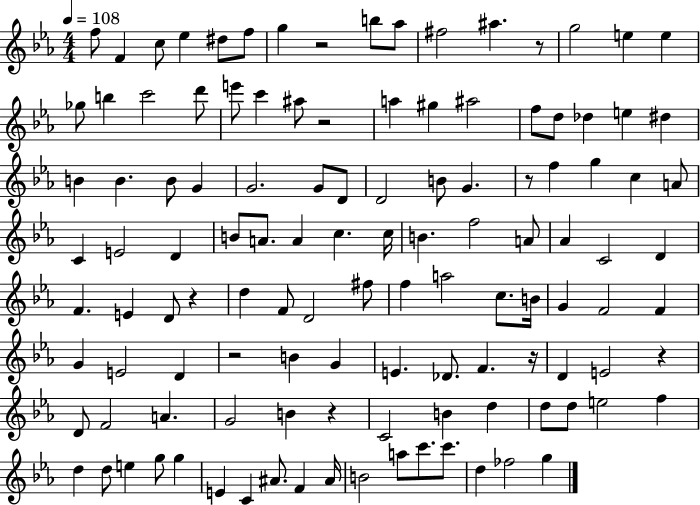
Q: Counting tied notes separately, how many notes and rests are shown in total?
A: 119